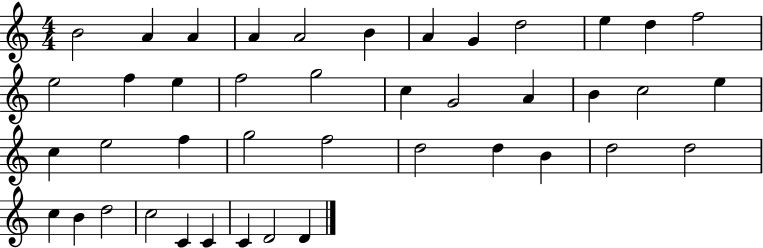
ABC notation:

X:1
T:
M:4/4
L:1/8
K:C
B4 A2 A2 | A2 A4 B2 | A2 G2 d4 | e2 d2 f4 |
e4 f2 e2 | f4 g4 | c2 G4 A2 | B2 c4 e2 |
c2 e4 f2 | g4 f4 | d4 d2 B2 | d4 d4 |
c2 B2 d4 | c4 C2 C2 | C2 D4 D2 |]